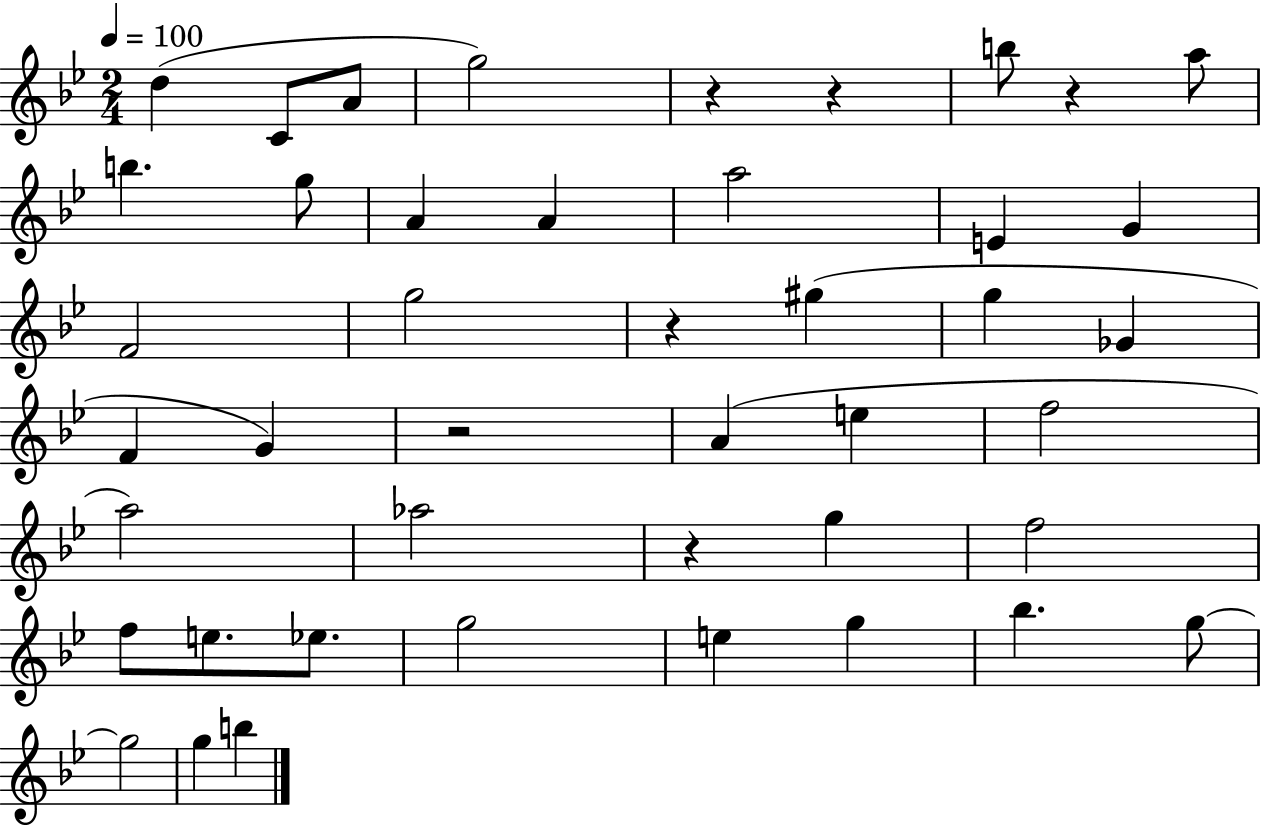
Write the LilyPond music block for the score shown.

{
  \clef treble
  \numericTimeSignature
  \time 2/4
  \key bes \major
  \tempo 4 = 100
  d''4( c'8 a'8 | g''2) | r4 r4 | b''8 r4 a''8 | \break b''4. g''8 | a'4 a'4 | a''2 | e'4 g'4 | \break f'2 | g''2 | r4 gis''4( | g''4 ges'4 | \break f'4 g'4) | r2 | a'4( e''4 | f''2 | \break a''2) | aes''2 | r4 g''4 | f''2 | \break f''8 e''8. ees''8. | g''2 | e''4 g''4 | bes''4. g''8~ | \break g''2 | g''4 b''4 | \bar "|."
}